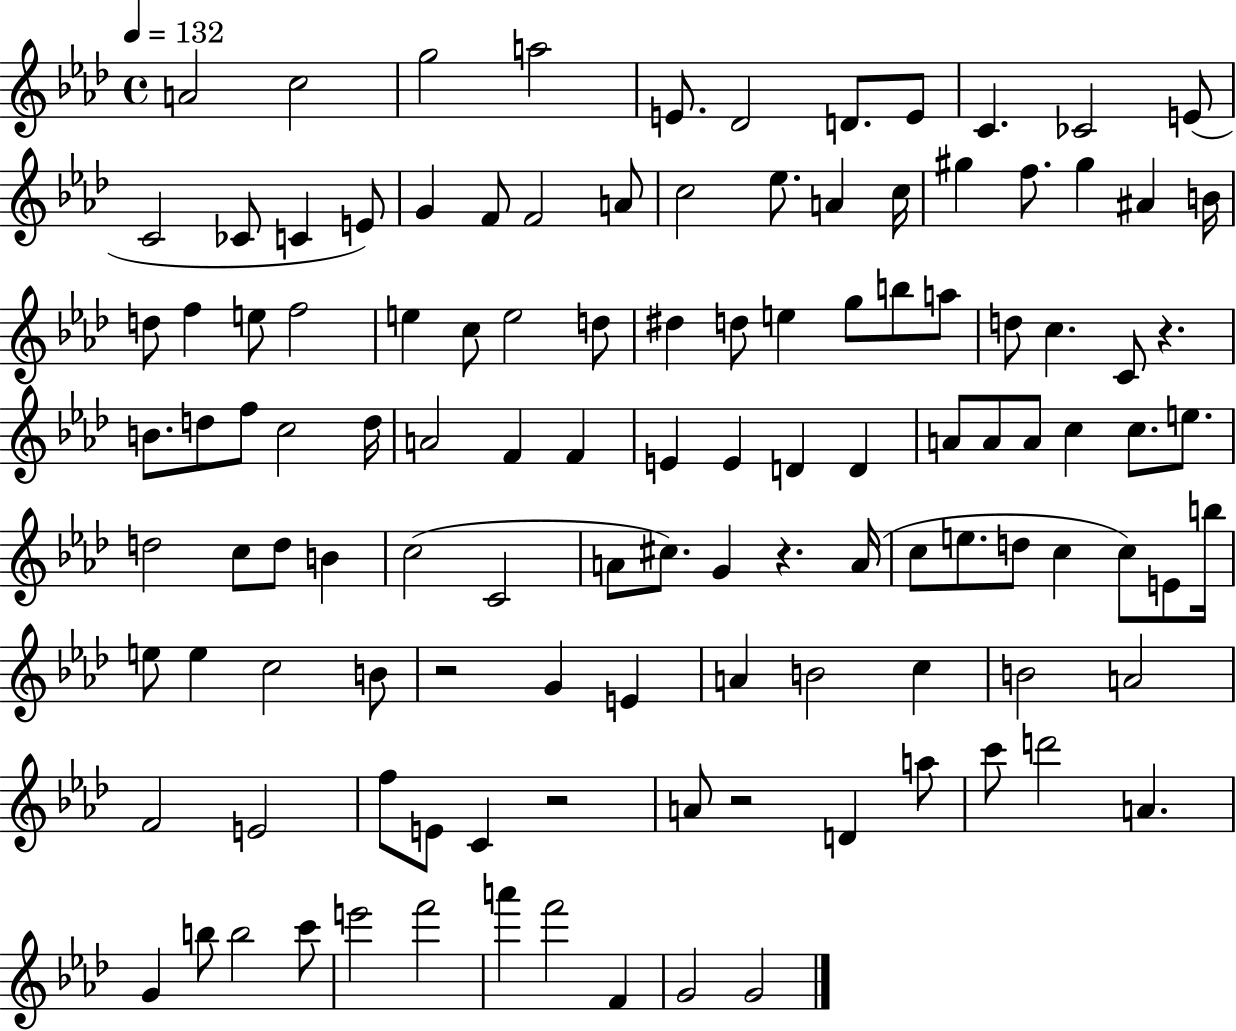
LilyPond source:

{
  \clef treble
  \time 4/4
  \defaultTimeSignature
  \key aes \major
  \tempo 4 = 132
  a'2 c''2 | g''2 a''2 | e'8. des'2 d'8. e'8 | c'4. ces'2 e'8( | \break c'2 ces'8 c'4 e'8) | g'4 f'8 f'2 a'8 | c''2 ees''8. a'4 c''16 | gis''4 f''8. gis''4 ais'4 b'16 | \break d''8 f''4 e''8 f''2 | e''4 c''8 e''2 d''8 | dis''4 d''8 e''4 g''8 b''8 a''8 | d''8 c''4. c'8 r4. | \break b'8. d''8 f''8 c''2 d''16 | a'2 f'4 f'4 | e'4 e'4 d'4 d'4 | a'8 a'8 a'8 c''4 c''8. e''8. | \break d''2 c''8 d''8 b'4 | c''2( c'2 | a'8 cis''8.) g'4 r4. a'16( | c''8 e''8. d''8 c''4 c''8) e'8 b''16 | \break e''8 e''4 c''2 b'8 | r2 g'4 e'4 | a'4 b'2 c''4 | b'2 a'2 | \break f'2 e'2 | f''8 e'8 c'4 r2 | a'8 r2 d'4 a''8 | c'''8 d'''2 a'4. | \break g'4 b''8 b''2 c'''8 | e'''2 f'''2 | a'''4 f'''2 f'4 | g'2 g'2 | \break \bar "|."
}